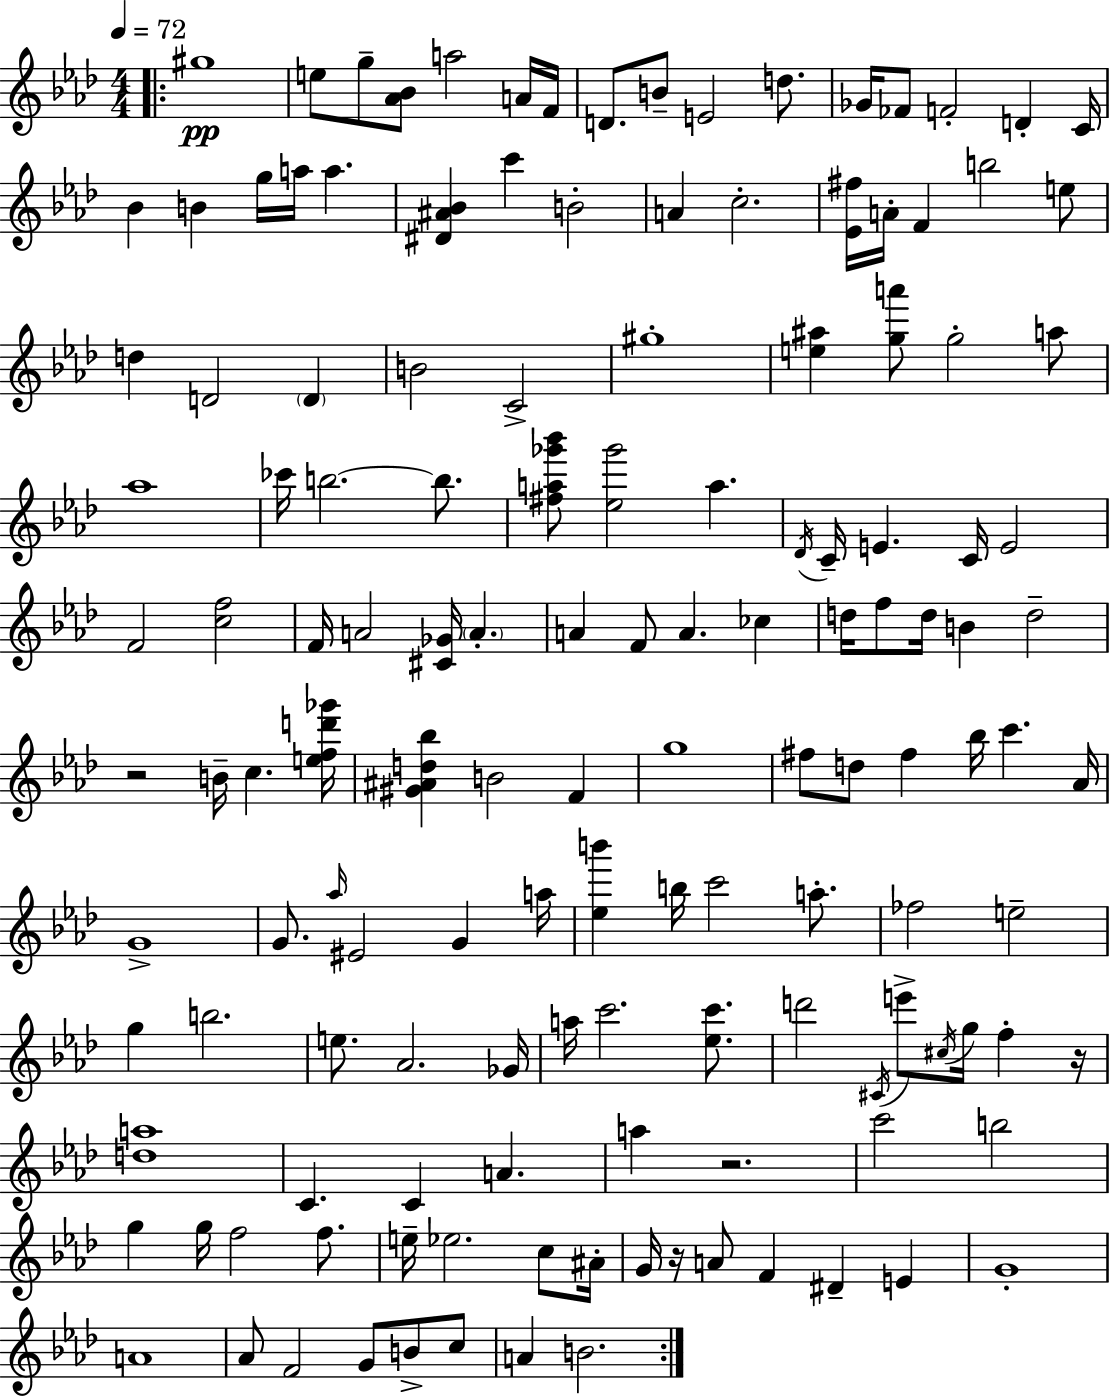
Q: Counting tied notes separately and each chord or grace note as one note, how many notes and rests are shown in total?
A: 140